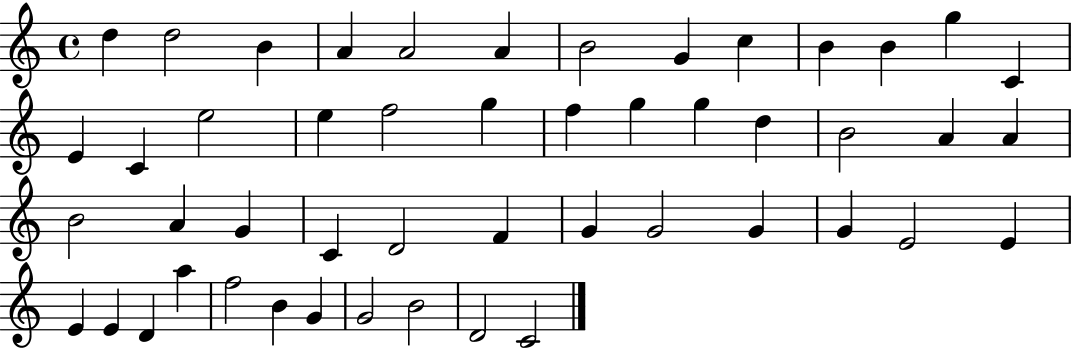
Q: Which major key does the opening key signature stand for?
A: C major